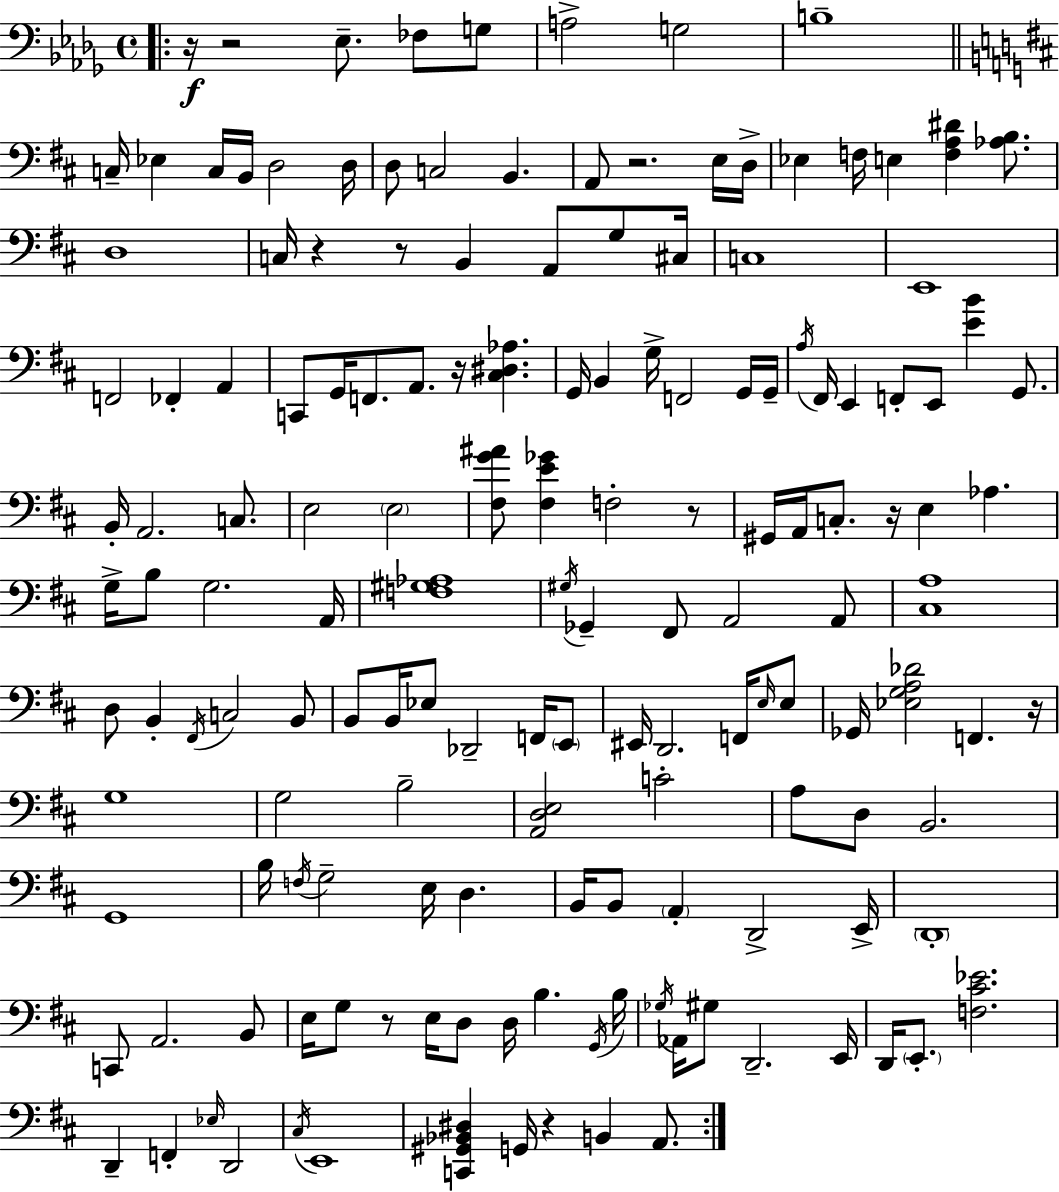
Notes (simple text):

R/s R/h Eb3/e. Fb3/e G3/e A3/h G3/h B3/w C3/s Eb3/q C3/s B2/s D3/h D3/s D3/e C3/h B2/q. A2/e R/h. E3/s D3/s Eb3/q F3/s E3/q [F3,A3,D#4]/q [Ab3,B3]/e. D3/w C3/s R/q R/e B2/q A2/e G3/e C#3/s C3/w E2/w F2/h Fb2/q A2/q C2/e G2/s F2/e. A2/e. R/s [C#3,D#3,Ab3]/q. G2/s B2/q G3/s F2/h G2/s G2/s {A3/s} F#2/s E2/q F2/e E2/e [E4,B4]/q G2/e. B2/s A2/h. C3/e. E3/h E3/h [F#3,G4,A#4]/e [F#3,E4,Gb4]/q F3/h R/e G#2/s A2/s C3/e. R/s E3/q Ab3/q. G3/s B3/e G3/h. A2/s [F3,G#3,Ab3]/w {G#3/s} Gb2/q F#2/e A2/h A2/e [C#3,A3]/w D3/e B2/q {F#2/s} C3/h B2/e B2/e B2/s Eb3/e Db2/h F2/s E2/e E#2/s D2/h. F2/s {E3/s} E3/e Gb2/s [Eb3,G3,A3,Db4]/h F2/q. R/s G3/w G3/h B3/h [A2,D3,E3]/h C4/h A3/e D3/e B2/h. G2/w B3/s {F3/s} G3/h E3/s D3/q. B2/s B2/e A2/q D2/h E2/s D2/w C2/e A2/h. B2/e E3/s G3/e R/e E3/s D3/e D3/s B3/q. {G2/s} B3/s {Gb3/s} Ab2/s G#3/e D2/h. E2/s D2/s E2/e. [F3,C#4,Eb4]/h. D2/q F2/q {Eb3/s} D2/h {C#3/s} E2/w [C2,G#2,Bb2,D#3]/q G2/s R/q B2/q A2/e.